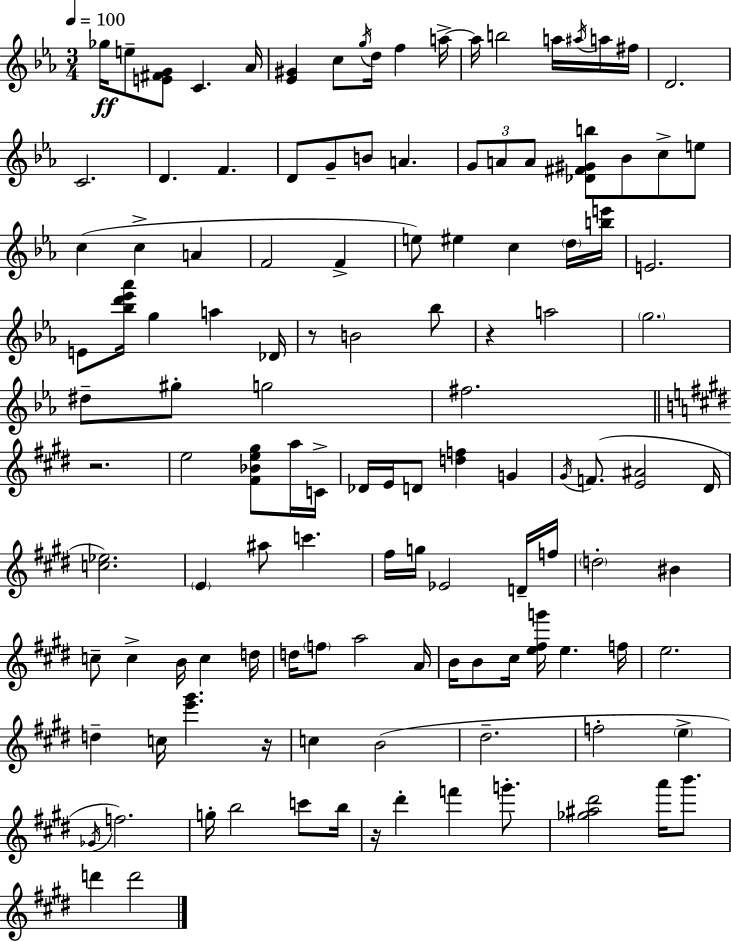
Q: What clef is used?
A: treble